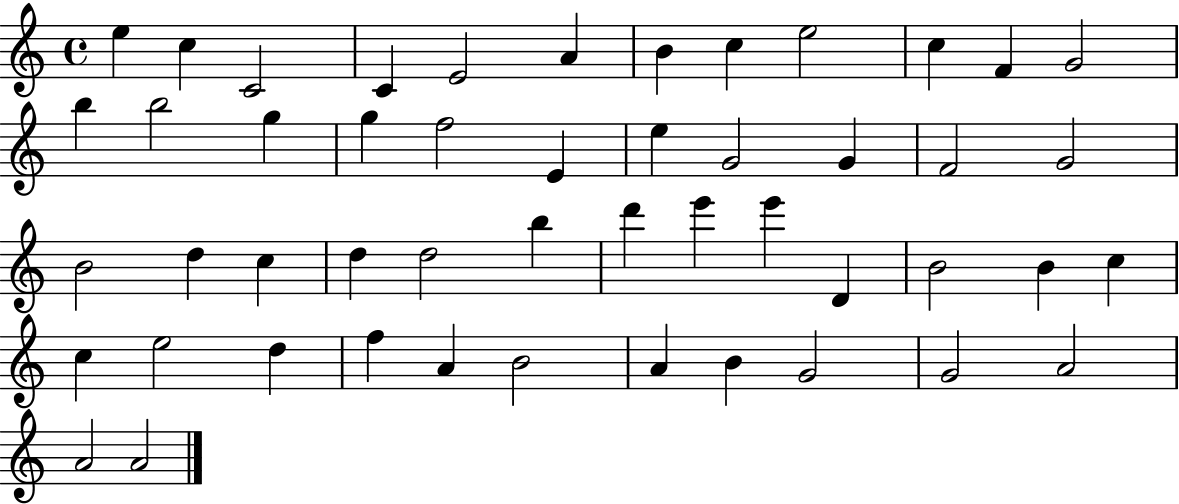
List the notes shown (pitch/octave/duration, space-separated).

E5/q C5/q C4/h C4/q E4/h A4/q B4/q C5/q E5/h C5/q F4/q G4/h B5/q B5/h G5/q G5/q F5/h E4/q E5/q G4/h G4/q F4/h G4/h B4/h D5/q C5/q D5/q D5/h B5/q D6/q E6/q E6/q D4/q B4/h B4/q C5/q C5/q E5/h D5/q F5/q A4/q B4/h A4/q B4/q G4/h G4/h A4/h A4/h A4/h